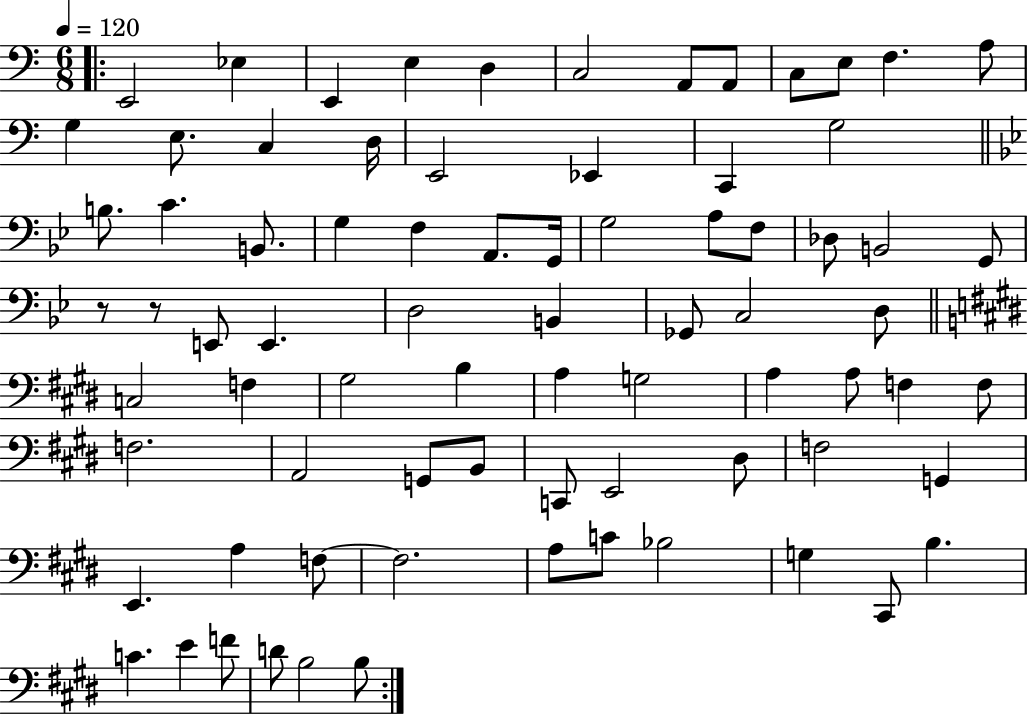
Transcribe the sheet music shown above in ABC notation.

X:1
T:
M:6/8
L:1/8
Q:1/4=120
K:C clef=bass
|: E,,4 _E,2 | E,,2 E,2 D,2 | C,4 A,, A,, | C, E, F,3 A, |
G,2 E,3/2 C,2 D,/2 | E,,4 _E,,2 | C,,2 G,4 ||
K:Bb clef=bass
=B,3/2 C3 =B,,3/2 | G,2 F,2 A,,3/2 G,,/2 | G,4 A, F, | _D, =B,,4 G,, |
z z =E,, =E,,3 | D,4 =B,,2 | _G,, C,4 D, ||
K:E clef=bass
=C,4 =F,2 | G,4 B,2 | A,2 =G,4 | A,2 A, =F,2 =F, |
=F,6 | A,,4 =G,, B,, | =C,, E,,4 D, | =F,4 =G,,2 |
E,,3 A,2 =F,- | =F,6 | A, =C _B,4 | =G,2 C,, B,3 |
=C3 E2 =F | =D B,4 B, :|